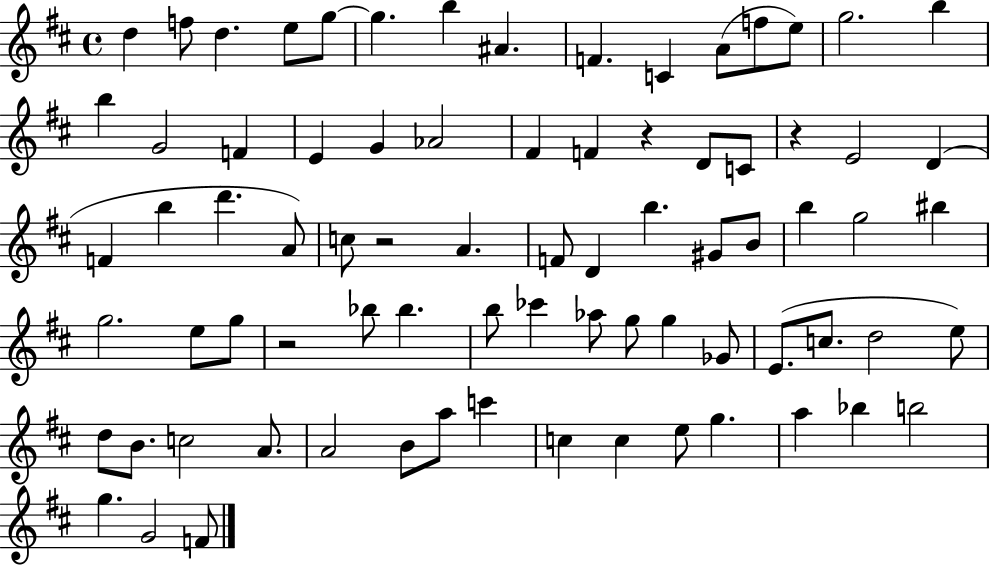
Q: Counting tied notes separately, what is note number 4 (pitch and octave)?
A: E5